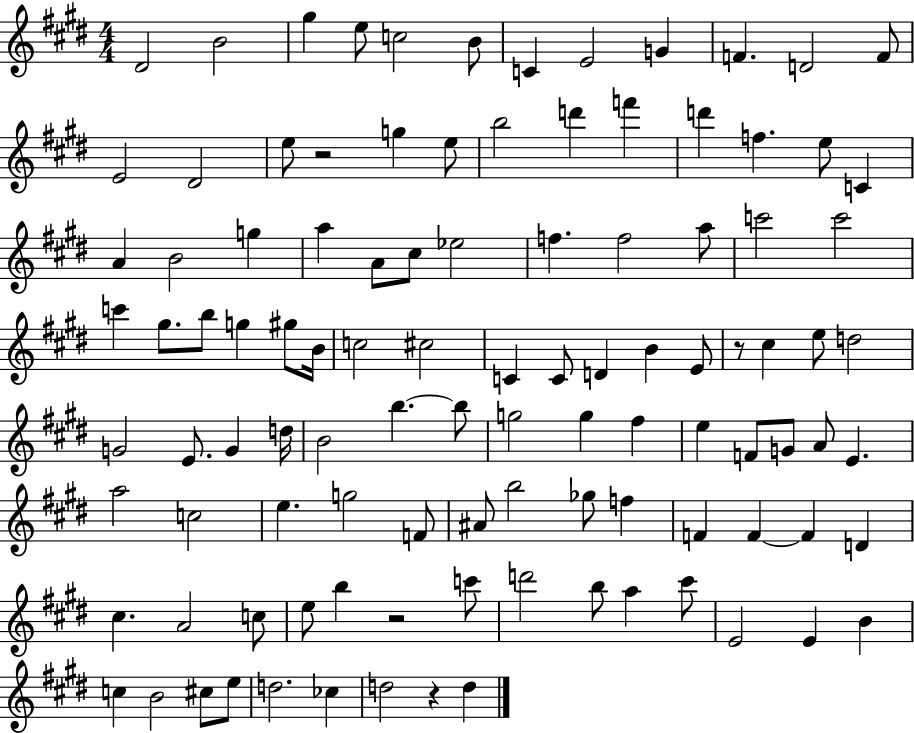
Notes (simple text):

D#4/h B4/h G#5/q E5/e C5/h B4/e C4/q E4/h G4/q F4/q. D4/h F4/e E4/h D#4/h E5/e R/h G5/q E5/e B5/h D6/q F6/q D6/q F5/q. E5/e C4/q A4/q B4/h G5/q A5/q A4/e C#5/e Eb5/h F5/q. F5/h A5/e C6/h C6/h C6/q G#5/e. B5/e G5/q G#5/e B4/s C5/h C#5/h C4/q C4/e D4/q B4/q E4/e R/e C#5/q E5/e D5/h G4/h E4/e. G4/q D5/s B4/h B5/q. B5/e G5/h G5/q F#5/q E5/q F4/e G4/e A4/e E4/q. A5/h C5/h E5/q. G5/h F4/e A#4/e B5/h Gb5/e F5/q F4/q F4/q F4/q D4/q C#5/q. A4/h C5/e E5/e B5/q R/h C6/e D6/h B5/e A5/q C#6/e E4/h E4/q B4/q C5/q B4/h C#5/e E5/e D5/h. Cb5/q D5/h R/q D5/q